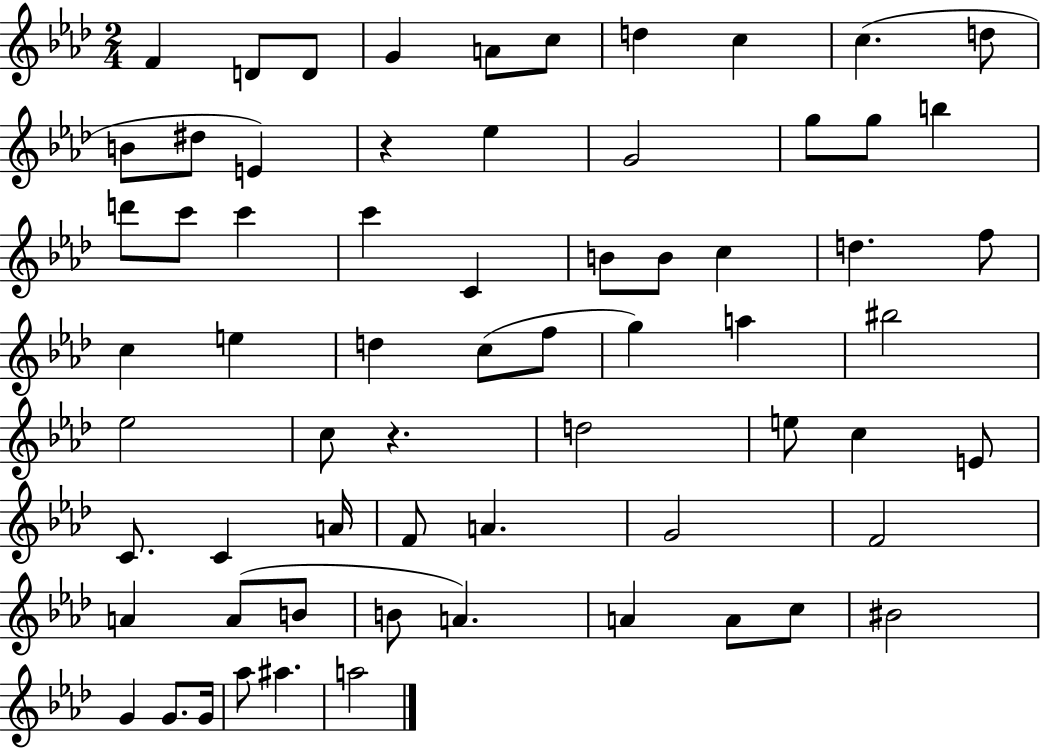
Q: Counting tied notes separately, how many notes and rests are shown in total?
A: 66